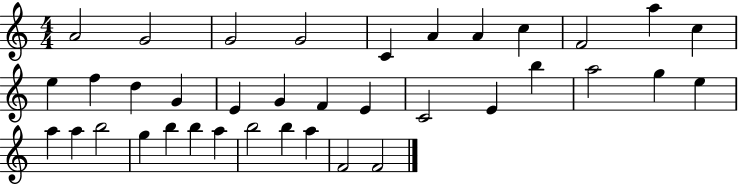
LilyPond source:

{
  \clef treble
  \numericTimeSignature
  \time 4/4
  \key c \major
  a'2 g'2 | g'2 g'2 | c'4 a'4 a'4 c''4 | f'2 a''4 c''4 | \break e''4 f''4 d''4 g'4 | e'4 g'4 f'4 e'4 | c'2 e'4 b''4 | a''2 g''4 e''4 | \break a''4 a''4 b''2 | g''4 b''4 b''4 a''4 | b''2 b''4 a''4 | f'2 f'2 | \break \bar "|."
}